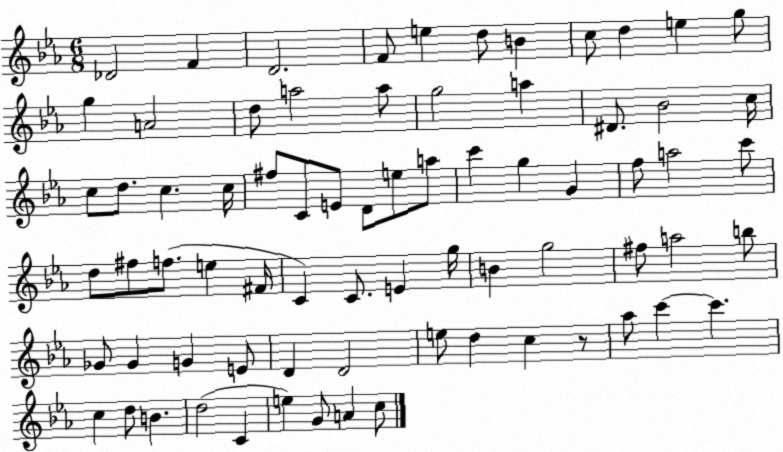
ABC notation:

X:1
T:
M:6/8
L:1/8
K:Eb
_D4 F2 | D6 | F =e2 d =B2 | c d2 =e2 g |
g2 =A4 | d =a4 =a | g4 =a2 | ^D3/2 B4 c/2 |
c d3/2 c3 c/2 | ^f C =E D =e =a | c'2 g2 G2 | f =a4 c' |
d ^f (=f3/2 =e2 ^F/2 | C2) C3/2 =E2 g/2 | =B2 g4 | ^f =a4 =b |
_G _G2 =G2 =E | D2 D4 | =e d2 c2 z | a c'2- c'3 |
c2 d =B3 | (d4 C2 | =e2) G =A2 c |]